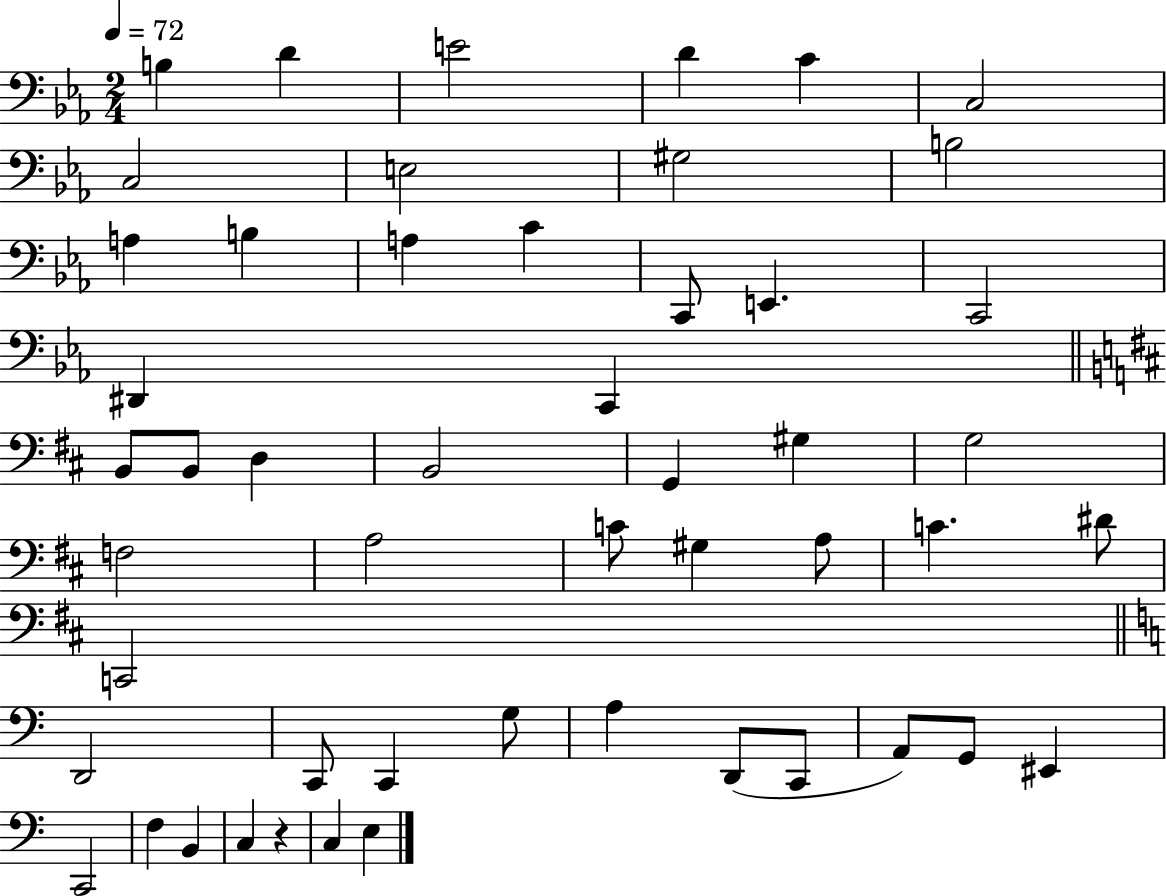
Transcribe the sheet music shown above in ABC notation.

X:1
T:
M:2/4
L:1/8
Q:1/4=72
K:Eb clef=bass
=B,2 D2 | =E4 | D2 C2 | C,4 |
C,4 | =E,4 | ^G,4 | =B,4 |
=A,2 =B,2 | =A,2 C2 | C,, =E,,3 | C,,4 |
^D,,2 C,,2 ||
K:Bm clef=bass
B,, B,, D,2 | B,,4 | G,,2 ^G,2 | G,4 |
=F,4 | A,4 | =C ^G,2 A, | =C3 ^D |
=C,,4 ||
K:Am clef=bass
D,,4 | C,, C,,2 G, | A,2 (D,, C,, | A,,) G,, ^E,,2 |
C,,4 | F,2 B,,2 | C,2 z2 | C,2 E,2 |]